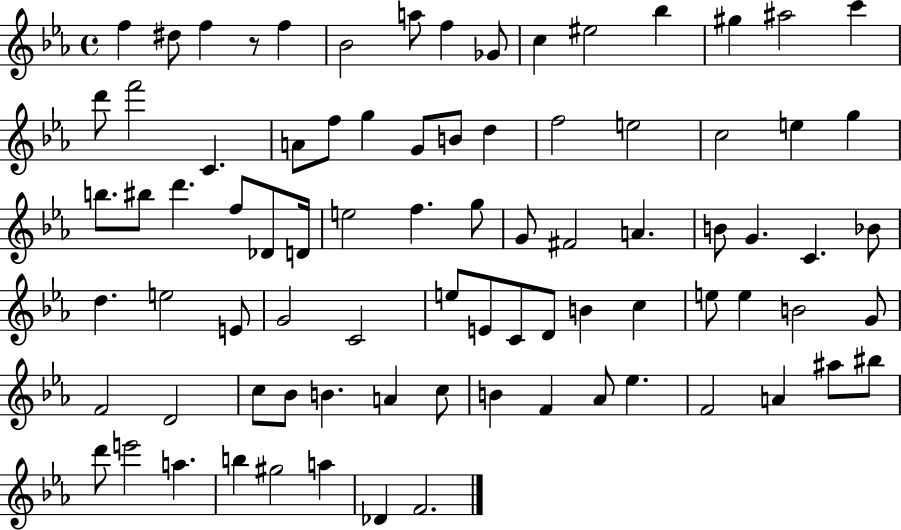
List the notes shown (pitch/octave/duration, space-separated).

F5/q D#5/e F5/q R/e F5/q Bb4/h A5/e F5/q Gb4/e C5/q E#5/h Bb5/q G#5/q A#5/h C6/q D6/e F6/h C4/q. A4/e F5/e G5/q G4/e B4/e D5/q F5/h E5/h C5/h E5/q G5/q B5/e. B#5/e D6/q. F5/e Db4/e D4/s E5/h F5/q. G5/e G4/e F#4/h A4/q. B4/e G4/q. C4/q. Bb4/e D5/q. E5/h E4/e G4/h C4/h E5/e E4/e C4/e D4/e B4/q C5/q E5/e E5/q B4/h G4/e F4/h D4/h C5/e Bb4/e B4/q. A4/q C5/e B4/q F4/q Ab4/e Eb5/q. F4/h A4/q A#5/e B#5/e D6/e E6/h A5/q. B5/q G#5/h A5/q Db4/q F4/h.